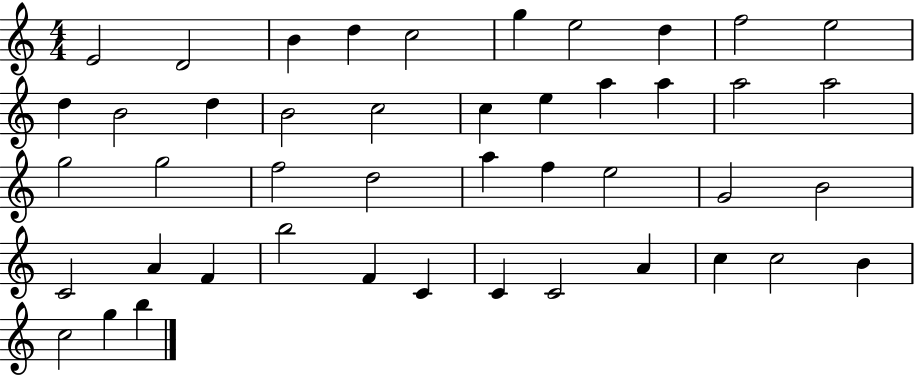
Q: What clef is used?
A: treble